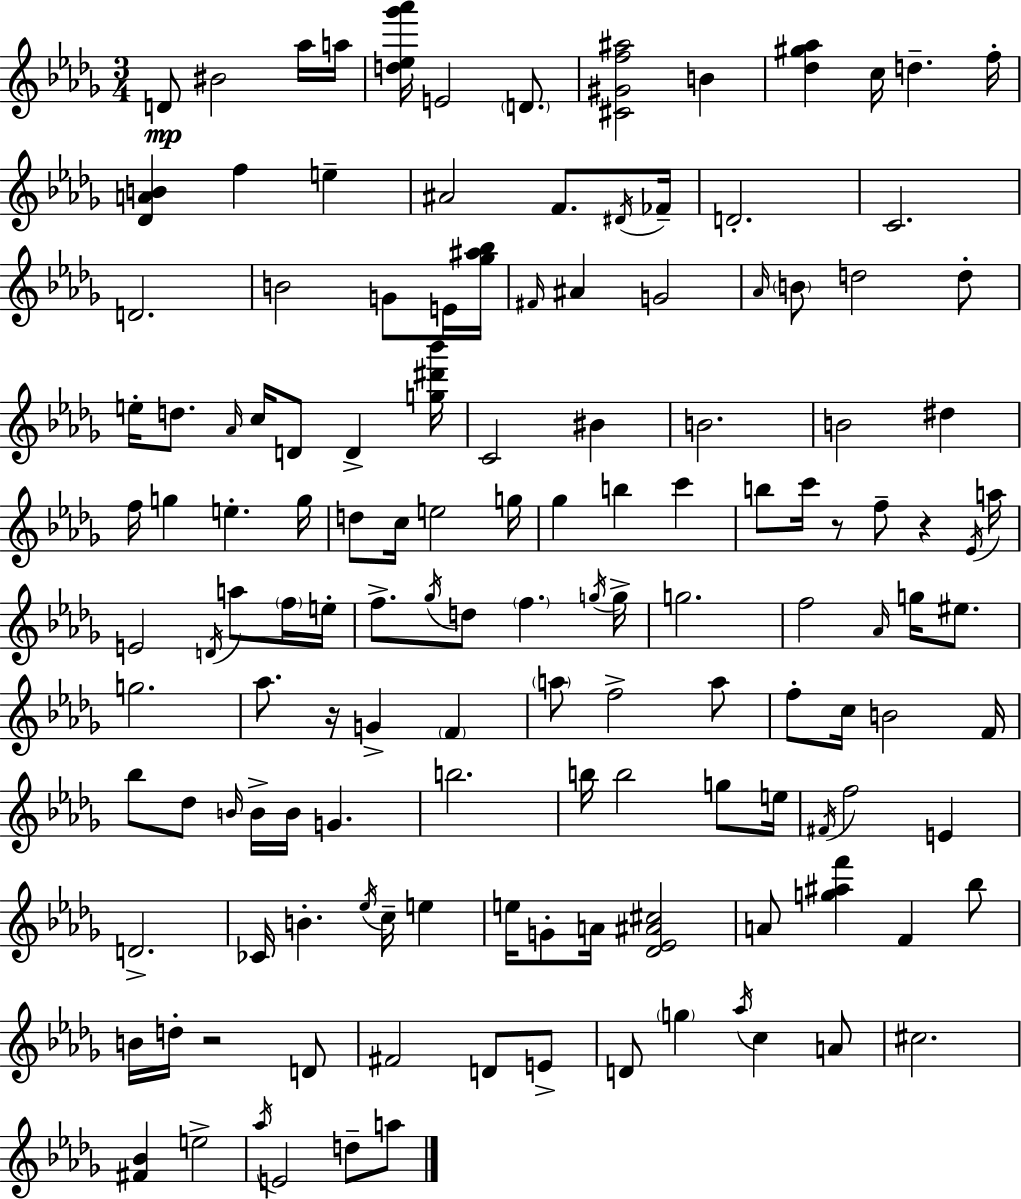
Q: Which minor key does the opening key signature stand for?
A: Bb minor